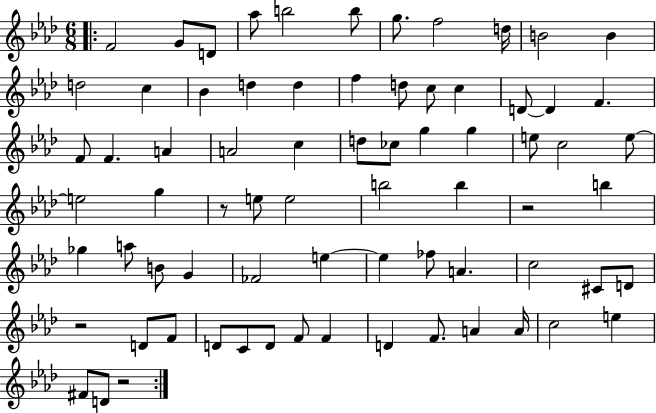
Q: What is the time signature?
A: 6/8